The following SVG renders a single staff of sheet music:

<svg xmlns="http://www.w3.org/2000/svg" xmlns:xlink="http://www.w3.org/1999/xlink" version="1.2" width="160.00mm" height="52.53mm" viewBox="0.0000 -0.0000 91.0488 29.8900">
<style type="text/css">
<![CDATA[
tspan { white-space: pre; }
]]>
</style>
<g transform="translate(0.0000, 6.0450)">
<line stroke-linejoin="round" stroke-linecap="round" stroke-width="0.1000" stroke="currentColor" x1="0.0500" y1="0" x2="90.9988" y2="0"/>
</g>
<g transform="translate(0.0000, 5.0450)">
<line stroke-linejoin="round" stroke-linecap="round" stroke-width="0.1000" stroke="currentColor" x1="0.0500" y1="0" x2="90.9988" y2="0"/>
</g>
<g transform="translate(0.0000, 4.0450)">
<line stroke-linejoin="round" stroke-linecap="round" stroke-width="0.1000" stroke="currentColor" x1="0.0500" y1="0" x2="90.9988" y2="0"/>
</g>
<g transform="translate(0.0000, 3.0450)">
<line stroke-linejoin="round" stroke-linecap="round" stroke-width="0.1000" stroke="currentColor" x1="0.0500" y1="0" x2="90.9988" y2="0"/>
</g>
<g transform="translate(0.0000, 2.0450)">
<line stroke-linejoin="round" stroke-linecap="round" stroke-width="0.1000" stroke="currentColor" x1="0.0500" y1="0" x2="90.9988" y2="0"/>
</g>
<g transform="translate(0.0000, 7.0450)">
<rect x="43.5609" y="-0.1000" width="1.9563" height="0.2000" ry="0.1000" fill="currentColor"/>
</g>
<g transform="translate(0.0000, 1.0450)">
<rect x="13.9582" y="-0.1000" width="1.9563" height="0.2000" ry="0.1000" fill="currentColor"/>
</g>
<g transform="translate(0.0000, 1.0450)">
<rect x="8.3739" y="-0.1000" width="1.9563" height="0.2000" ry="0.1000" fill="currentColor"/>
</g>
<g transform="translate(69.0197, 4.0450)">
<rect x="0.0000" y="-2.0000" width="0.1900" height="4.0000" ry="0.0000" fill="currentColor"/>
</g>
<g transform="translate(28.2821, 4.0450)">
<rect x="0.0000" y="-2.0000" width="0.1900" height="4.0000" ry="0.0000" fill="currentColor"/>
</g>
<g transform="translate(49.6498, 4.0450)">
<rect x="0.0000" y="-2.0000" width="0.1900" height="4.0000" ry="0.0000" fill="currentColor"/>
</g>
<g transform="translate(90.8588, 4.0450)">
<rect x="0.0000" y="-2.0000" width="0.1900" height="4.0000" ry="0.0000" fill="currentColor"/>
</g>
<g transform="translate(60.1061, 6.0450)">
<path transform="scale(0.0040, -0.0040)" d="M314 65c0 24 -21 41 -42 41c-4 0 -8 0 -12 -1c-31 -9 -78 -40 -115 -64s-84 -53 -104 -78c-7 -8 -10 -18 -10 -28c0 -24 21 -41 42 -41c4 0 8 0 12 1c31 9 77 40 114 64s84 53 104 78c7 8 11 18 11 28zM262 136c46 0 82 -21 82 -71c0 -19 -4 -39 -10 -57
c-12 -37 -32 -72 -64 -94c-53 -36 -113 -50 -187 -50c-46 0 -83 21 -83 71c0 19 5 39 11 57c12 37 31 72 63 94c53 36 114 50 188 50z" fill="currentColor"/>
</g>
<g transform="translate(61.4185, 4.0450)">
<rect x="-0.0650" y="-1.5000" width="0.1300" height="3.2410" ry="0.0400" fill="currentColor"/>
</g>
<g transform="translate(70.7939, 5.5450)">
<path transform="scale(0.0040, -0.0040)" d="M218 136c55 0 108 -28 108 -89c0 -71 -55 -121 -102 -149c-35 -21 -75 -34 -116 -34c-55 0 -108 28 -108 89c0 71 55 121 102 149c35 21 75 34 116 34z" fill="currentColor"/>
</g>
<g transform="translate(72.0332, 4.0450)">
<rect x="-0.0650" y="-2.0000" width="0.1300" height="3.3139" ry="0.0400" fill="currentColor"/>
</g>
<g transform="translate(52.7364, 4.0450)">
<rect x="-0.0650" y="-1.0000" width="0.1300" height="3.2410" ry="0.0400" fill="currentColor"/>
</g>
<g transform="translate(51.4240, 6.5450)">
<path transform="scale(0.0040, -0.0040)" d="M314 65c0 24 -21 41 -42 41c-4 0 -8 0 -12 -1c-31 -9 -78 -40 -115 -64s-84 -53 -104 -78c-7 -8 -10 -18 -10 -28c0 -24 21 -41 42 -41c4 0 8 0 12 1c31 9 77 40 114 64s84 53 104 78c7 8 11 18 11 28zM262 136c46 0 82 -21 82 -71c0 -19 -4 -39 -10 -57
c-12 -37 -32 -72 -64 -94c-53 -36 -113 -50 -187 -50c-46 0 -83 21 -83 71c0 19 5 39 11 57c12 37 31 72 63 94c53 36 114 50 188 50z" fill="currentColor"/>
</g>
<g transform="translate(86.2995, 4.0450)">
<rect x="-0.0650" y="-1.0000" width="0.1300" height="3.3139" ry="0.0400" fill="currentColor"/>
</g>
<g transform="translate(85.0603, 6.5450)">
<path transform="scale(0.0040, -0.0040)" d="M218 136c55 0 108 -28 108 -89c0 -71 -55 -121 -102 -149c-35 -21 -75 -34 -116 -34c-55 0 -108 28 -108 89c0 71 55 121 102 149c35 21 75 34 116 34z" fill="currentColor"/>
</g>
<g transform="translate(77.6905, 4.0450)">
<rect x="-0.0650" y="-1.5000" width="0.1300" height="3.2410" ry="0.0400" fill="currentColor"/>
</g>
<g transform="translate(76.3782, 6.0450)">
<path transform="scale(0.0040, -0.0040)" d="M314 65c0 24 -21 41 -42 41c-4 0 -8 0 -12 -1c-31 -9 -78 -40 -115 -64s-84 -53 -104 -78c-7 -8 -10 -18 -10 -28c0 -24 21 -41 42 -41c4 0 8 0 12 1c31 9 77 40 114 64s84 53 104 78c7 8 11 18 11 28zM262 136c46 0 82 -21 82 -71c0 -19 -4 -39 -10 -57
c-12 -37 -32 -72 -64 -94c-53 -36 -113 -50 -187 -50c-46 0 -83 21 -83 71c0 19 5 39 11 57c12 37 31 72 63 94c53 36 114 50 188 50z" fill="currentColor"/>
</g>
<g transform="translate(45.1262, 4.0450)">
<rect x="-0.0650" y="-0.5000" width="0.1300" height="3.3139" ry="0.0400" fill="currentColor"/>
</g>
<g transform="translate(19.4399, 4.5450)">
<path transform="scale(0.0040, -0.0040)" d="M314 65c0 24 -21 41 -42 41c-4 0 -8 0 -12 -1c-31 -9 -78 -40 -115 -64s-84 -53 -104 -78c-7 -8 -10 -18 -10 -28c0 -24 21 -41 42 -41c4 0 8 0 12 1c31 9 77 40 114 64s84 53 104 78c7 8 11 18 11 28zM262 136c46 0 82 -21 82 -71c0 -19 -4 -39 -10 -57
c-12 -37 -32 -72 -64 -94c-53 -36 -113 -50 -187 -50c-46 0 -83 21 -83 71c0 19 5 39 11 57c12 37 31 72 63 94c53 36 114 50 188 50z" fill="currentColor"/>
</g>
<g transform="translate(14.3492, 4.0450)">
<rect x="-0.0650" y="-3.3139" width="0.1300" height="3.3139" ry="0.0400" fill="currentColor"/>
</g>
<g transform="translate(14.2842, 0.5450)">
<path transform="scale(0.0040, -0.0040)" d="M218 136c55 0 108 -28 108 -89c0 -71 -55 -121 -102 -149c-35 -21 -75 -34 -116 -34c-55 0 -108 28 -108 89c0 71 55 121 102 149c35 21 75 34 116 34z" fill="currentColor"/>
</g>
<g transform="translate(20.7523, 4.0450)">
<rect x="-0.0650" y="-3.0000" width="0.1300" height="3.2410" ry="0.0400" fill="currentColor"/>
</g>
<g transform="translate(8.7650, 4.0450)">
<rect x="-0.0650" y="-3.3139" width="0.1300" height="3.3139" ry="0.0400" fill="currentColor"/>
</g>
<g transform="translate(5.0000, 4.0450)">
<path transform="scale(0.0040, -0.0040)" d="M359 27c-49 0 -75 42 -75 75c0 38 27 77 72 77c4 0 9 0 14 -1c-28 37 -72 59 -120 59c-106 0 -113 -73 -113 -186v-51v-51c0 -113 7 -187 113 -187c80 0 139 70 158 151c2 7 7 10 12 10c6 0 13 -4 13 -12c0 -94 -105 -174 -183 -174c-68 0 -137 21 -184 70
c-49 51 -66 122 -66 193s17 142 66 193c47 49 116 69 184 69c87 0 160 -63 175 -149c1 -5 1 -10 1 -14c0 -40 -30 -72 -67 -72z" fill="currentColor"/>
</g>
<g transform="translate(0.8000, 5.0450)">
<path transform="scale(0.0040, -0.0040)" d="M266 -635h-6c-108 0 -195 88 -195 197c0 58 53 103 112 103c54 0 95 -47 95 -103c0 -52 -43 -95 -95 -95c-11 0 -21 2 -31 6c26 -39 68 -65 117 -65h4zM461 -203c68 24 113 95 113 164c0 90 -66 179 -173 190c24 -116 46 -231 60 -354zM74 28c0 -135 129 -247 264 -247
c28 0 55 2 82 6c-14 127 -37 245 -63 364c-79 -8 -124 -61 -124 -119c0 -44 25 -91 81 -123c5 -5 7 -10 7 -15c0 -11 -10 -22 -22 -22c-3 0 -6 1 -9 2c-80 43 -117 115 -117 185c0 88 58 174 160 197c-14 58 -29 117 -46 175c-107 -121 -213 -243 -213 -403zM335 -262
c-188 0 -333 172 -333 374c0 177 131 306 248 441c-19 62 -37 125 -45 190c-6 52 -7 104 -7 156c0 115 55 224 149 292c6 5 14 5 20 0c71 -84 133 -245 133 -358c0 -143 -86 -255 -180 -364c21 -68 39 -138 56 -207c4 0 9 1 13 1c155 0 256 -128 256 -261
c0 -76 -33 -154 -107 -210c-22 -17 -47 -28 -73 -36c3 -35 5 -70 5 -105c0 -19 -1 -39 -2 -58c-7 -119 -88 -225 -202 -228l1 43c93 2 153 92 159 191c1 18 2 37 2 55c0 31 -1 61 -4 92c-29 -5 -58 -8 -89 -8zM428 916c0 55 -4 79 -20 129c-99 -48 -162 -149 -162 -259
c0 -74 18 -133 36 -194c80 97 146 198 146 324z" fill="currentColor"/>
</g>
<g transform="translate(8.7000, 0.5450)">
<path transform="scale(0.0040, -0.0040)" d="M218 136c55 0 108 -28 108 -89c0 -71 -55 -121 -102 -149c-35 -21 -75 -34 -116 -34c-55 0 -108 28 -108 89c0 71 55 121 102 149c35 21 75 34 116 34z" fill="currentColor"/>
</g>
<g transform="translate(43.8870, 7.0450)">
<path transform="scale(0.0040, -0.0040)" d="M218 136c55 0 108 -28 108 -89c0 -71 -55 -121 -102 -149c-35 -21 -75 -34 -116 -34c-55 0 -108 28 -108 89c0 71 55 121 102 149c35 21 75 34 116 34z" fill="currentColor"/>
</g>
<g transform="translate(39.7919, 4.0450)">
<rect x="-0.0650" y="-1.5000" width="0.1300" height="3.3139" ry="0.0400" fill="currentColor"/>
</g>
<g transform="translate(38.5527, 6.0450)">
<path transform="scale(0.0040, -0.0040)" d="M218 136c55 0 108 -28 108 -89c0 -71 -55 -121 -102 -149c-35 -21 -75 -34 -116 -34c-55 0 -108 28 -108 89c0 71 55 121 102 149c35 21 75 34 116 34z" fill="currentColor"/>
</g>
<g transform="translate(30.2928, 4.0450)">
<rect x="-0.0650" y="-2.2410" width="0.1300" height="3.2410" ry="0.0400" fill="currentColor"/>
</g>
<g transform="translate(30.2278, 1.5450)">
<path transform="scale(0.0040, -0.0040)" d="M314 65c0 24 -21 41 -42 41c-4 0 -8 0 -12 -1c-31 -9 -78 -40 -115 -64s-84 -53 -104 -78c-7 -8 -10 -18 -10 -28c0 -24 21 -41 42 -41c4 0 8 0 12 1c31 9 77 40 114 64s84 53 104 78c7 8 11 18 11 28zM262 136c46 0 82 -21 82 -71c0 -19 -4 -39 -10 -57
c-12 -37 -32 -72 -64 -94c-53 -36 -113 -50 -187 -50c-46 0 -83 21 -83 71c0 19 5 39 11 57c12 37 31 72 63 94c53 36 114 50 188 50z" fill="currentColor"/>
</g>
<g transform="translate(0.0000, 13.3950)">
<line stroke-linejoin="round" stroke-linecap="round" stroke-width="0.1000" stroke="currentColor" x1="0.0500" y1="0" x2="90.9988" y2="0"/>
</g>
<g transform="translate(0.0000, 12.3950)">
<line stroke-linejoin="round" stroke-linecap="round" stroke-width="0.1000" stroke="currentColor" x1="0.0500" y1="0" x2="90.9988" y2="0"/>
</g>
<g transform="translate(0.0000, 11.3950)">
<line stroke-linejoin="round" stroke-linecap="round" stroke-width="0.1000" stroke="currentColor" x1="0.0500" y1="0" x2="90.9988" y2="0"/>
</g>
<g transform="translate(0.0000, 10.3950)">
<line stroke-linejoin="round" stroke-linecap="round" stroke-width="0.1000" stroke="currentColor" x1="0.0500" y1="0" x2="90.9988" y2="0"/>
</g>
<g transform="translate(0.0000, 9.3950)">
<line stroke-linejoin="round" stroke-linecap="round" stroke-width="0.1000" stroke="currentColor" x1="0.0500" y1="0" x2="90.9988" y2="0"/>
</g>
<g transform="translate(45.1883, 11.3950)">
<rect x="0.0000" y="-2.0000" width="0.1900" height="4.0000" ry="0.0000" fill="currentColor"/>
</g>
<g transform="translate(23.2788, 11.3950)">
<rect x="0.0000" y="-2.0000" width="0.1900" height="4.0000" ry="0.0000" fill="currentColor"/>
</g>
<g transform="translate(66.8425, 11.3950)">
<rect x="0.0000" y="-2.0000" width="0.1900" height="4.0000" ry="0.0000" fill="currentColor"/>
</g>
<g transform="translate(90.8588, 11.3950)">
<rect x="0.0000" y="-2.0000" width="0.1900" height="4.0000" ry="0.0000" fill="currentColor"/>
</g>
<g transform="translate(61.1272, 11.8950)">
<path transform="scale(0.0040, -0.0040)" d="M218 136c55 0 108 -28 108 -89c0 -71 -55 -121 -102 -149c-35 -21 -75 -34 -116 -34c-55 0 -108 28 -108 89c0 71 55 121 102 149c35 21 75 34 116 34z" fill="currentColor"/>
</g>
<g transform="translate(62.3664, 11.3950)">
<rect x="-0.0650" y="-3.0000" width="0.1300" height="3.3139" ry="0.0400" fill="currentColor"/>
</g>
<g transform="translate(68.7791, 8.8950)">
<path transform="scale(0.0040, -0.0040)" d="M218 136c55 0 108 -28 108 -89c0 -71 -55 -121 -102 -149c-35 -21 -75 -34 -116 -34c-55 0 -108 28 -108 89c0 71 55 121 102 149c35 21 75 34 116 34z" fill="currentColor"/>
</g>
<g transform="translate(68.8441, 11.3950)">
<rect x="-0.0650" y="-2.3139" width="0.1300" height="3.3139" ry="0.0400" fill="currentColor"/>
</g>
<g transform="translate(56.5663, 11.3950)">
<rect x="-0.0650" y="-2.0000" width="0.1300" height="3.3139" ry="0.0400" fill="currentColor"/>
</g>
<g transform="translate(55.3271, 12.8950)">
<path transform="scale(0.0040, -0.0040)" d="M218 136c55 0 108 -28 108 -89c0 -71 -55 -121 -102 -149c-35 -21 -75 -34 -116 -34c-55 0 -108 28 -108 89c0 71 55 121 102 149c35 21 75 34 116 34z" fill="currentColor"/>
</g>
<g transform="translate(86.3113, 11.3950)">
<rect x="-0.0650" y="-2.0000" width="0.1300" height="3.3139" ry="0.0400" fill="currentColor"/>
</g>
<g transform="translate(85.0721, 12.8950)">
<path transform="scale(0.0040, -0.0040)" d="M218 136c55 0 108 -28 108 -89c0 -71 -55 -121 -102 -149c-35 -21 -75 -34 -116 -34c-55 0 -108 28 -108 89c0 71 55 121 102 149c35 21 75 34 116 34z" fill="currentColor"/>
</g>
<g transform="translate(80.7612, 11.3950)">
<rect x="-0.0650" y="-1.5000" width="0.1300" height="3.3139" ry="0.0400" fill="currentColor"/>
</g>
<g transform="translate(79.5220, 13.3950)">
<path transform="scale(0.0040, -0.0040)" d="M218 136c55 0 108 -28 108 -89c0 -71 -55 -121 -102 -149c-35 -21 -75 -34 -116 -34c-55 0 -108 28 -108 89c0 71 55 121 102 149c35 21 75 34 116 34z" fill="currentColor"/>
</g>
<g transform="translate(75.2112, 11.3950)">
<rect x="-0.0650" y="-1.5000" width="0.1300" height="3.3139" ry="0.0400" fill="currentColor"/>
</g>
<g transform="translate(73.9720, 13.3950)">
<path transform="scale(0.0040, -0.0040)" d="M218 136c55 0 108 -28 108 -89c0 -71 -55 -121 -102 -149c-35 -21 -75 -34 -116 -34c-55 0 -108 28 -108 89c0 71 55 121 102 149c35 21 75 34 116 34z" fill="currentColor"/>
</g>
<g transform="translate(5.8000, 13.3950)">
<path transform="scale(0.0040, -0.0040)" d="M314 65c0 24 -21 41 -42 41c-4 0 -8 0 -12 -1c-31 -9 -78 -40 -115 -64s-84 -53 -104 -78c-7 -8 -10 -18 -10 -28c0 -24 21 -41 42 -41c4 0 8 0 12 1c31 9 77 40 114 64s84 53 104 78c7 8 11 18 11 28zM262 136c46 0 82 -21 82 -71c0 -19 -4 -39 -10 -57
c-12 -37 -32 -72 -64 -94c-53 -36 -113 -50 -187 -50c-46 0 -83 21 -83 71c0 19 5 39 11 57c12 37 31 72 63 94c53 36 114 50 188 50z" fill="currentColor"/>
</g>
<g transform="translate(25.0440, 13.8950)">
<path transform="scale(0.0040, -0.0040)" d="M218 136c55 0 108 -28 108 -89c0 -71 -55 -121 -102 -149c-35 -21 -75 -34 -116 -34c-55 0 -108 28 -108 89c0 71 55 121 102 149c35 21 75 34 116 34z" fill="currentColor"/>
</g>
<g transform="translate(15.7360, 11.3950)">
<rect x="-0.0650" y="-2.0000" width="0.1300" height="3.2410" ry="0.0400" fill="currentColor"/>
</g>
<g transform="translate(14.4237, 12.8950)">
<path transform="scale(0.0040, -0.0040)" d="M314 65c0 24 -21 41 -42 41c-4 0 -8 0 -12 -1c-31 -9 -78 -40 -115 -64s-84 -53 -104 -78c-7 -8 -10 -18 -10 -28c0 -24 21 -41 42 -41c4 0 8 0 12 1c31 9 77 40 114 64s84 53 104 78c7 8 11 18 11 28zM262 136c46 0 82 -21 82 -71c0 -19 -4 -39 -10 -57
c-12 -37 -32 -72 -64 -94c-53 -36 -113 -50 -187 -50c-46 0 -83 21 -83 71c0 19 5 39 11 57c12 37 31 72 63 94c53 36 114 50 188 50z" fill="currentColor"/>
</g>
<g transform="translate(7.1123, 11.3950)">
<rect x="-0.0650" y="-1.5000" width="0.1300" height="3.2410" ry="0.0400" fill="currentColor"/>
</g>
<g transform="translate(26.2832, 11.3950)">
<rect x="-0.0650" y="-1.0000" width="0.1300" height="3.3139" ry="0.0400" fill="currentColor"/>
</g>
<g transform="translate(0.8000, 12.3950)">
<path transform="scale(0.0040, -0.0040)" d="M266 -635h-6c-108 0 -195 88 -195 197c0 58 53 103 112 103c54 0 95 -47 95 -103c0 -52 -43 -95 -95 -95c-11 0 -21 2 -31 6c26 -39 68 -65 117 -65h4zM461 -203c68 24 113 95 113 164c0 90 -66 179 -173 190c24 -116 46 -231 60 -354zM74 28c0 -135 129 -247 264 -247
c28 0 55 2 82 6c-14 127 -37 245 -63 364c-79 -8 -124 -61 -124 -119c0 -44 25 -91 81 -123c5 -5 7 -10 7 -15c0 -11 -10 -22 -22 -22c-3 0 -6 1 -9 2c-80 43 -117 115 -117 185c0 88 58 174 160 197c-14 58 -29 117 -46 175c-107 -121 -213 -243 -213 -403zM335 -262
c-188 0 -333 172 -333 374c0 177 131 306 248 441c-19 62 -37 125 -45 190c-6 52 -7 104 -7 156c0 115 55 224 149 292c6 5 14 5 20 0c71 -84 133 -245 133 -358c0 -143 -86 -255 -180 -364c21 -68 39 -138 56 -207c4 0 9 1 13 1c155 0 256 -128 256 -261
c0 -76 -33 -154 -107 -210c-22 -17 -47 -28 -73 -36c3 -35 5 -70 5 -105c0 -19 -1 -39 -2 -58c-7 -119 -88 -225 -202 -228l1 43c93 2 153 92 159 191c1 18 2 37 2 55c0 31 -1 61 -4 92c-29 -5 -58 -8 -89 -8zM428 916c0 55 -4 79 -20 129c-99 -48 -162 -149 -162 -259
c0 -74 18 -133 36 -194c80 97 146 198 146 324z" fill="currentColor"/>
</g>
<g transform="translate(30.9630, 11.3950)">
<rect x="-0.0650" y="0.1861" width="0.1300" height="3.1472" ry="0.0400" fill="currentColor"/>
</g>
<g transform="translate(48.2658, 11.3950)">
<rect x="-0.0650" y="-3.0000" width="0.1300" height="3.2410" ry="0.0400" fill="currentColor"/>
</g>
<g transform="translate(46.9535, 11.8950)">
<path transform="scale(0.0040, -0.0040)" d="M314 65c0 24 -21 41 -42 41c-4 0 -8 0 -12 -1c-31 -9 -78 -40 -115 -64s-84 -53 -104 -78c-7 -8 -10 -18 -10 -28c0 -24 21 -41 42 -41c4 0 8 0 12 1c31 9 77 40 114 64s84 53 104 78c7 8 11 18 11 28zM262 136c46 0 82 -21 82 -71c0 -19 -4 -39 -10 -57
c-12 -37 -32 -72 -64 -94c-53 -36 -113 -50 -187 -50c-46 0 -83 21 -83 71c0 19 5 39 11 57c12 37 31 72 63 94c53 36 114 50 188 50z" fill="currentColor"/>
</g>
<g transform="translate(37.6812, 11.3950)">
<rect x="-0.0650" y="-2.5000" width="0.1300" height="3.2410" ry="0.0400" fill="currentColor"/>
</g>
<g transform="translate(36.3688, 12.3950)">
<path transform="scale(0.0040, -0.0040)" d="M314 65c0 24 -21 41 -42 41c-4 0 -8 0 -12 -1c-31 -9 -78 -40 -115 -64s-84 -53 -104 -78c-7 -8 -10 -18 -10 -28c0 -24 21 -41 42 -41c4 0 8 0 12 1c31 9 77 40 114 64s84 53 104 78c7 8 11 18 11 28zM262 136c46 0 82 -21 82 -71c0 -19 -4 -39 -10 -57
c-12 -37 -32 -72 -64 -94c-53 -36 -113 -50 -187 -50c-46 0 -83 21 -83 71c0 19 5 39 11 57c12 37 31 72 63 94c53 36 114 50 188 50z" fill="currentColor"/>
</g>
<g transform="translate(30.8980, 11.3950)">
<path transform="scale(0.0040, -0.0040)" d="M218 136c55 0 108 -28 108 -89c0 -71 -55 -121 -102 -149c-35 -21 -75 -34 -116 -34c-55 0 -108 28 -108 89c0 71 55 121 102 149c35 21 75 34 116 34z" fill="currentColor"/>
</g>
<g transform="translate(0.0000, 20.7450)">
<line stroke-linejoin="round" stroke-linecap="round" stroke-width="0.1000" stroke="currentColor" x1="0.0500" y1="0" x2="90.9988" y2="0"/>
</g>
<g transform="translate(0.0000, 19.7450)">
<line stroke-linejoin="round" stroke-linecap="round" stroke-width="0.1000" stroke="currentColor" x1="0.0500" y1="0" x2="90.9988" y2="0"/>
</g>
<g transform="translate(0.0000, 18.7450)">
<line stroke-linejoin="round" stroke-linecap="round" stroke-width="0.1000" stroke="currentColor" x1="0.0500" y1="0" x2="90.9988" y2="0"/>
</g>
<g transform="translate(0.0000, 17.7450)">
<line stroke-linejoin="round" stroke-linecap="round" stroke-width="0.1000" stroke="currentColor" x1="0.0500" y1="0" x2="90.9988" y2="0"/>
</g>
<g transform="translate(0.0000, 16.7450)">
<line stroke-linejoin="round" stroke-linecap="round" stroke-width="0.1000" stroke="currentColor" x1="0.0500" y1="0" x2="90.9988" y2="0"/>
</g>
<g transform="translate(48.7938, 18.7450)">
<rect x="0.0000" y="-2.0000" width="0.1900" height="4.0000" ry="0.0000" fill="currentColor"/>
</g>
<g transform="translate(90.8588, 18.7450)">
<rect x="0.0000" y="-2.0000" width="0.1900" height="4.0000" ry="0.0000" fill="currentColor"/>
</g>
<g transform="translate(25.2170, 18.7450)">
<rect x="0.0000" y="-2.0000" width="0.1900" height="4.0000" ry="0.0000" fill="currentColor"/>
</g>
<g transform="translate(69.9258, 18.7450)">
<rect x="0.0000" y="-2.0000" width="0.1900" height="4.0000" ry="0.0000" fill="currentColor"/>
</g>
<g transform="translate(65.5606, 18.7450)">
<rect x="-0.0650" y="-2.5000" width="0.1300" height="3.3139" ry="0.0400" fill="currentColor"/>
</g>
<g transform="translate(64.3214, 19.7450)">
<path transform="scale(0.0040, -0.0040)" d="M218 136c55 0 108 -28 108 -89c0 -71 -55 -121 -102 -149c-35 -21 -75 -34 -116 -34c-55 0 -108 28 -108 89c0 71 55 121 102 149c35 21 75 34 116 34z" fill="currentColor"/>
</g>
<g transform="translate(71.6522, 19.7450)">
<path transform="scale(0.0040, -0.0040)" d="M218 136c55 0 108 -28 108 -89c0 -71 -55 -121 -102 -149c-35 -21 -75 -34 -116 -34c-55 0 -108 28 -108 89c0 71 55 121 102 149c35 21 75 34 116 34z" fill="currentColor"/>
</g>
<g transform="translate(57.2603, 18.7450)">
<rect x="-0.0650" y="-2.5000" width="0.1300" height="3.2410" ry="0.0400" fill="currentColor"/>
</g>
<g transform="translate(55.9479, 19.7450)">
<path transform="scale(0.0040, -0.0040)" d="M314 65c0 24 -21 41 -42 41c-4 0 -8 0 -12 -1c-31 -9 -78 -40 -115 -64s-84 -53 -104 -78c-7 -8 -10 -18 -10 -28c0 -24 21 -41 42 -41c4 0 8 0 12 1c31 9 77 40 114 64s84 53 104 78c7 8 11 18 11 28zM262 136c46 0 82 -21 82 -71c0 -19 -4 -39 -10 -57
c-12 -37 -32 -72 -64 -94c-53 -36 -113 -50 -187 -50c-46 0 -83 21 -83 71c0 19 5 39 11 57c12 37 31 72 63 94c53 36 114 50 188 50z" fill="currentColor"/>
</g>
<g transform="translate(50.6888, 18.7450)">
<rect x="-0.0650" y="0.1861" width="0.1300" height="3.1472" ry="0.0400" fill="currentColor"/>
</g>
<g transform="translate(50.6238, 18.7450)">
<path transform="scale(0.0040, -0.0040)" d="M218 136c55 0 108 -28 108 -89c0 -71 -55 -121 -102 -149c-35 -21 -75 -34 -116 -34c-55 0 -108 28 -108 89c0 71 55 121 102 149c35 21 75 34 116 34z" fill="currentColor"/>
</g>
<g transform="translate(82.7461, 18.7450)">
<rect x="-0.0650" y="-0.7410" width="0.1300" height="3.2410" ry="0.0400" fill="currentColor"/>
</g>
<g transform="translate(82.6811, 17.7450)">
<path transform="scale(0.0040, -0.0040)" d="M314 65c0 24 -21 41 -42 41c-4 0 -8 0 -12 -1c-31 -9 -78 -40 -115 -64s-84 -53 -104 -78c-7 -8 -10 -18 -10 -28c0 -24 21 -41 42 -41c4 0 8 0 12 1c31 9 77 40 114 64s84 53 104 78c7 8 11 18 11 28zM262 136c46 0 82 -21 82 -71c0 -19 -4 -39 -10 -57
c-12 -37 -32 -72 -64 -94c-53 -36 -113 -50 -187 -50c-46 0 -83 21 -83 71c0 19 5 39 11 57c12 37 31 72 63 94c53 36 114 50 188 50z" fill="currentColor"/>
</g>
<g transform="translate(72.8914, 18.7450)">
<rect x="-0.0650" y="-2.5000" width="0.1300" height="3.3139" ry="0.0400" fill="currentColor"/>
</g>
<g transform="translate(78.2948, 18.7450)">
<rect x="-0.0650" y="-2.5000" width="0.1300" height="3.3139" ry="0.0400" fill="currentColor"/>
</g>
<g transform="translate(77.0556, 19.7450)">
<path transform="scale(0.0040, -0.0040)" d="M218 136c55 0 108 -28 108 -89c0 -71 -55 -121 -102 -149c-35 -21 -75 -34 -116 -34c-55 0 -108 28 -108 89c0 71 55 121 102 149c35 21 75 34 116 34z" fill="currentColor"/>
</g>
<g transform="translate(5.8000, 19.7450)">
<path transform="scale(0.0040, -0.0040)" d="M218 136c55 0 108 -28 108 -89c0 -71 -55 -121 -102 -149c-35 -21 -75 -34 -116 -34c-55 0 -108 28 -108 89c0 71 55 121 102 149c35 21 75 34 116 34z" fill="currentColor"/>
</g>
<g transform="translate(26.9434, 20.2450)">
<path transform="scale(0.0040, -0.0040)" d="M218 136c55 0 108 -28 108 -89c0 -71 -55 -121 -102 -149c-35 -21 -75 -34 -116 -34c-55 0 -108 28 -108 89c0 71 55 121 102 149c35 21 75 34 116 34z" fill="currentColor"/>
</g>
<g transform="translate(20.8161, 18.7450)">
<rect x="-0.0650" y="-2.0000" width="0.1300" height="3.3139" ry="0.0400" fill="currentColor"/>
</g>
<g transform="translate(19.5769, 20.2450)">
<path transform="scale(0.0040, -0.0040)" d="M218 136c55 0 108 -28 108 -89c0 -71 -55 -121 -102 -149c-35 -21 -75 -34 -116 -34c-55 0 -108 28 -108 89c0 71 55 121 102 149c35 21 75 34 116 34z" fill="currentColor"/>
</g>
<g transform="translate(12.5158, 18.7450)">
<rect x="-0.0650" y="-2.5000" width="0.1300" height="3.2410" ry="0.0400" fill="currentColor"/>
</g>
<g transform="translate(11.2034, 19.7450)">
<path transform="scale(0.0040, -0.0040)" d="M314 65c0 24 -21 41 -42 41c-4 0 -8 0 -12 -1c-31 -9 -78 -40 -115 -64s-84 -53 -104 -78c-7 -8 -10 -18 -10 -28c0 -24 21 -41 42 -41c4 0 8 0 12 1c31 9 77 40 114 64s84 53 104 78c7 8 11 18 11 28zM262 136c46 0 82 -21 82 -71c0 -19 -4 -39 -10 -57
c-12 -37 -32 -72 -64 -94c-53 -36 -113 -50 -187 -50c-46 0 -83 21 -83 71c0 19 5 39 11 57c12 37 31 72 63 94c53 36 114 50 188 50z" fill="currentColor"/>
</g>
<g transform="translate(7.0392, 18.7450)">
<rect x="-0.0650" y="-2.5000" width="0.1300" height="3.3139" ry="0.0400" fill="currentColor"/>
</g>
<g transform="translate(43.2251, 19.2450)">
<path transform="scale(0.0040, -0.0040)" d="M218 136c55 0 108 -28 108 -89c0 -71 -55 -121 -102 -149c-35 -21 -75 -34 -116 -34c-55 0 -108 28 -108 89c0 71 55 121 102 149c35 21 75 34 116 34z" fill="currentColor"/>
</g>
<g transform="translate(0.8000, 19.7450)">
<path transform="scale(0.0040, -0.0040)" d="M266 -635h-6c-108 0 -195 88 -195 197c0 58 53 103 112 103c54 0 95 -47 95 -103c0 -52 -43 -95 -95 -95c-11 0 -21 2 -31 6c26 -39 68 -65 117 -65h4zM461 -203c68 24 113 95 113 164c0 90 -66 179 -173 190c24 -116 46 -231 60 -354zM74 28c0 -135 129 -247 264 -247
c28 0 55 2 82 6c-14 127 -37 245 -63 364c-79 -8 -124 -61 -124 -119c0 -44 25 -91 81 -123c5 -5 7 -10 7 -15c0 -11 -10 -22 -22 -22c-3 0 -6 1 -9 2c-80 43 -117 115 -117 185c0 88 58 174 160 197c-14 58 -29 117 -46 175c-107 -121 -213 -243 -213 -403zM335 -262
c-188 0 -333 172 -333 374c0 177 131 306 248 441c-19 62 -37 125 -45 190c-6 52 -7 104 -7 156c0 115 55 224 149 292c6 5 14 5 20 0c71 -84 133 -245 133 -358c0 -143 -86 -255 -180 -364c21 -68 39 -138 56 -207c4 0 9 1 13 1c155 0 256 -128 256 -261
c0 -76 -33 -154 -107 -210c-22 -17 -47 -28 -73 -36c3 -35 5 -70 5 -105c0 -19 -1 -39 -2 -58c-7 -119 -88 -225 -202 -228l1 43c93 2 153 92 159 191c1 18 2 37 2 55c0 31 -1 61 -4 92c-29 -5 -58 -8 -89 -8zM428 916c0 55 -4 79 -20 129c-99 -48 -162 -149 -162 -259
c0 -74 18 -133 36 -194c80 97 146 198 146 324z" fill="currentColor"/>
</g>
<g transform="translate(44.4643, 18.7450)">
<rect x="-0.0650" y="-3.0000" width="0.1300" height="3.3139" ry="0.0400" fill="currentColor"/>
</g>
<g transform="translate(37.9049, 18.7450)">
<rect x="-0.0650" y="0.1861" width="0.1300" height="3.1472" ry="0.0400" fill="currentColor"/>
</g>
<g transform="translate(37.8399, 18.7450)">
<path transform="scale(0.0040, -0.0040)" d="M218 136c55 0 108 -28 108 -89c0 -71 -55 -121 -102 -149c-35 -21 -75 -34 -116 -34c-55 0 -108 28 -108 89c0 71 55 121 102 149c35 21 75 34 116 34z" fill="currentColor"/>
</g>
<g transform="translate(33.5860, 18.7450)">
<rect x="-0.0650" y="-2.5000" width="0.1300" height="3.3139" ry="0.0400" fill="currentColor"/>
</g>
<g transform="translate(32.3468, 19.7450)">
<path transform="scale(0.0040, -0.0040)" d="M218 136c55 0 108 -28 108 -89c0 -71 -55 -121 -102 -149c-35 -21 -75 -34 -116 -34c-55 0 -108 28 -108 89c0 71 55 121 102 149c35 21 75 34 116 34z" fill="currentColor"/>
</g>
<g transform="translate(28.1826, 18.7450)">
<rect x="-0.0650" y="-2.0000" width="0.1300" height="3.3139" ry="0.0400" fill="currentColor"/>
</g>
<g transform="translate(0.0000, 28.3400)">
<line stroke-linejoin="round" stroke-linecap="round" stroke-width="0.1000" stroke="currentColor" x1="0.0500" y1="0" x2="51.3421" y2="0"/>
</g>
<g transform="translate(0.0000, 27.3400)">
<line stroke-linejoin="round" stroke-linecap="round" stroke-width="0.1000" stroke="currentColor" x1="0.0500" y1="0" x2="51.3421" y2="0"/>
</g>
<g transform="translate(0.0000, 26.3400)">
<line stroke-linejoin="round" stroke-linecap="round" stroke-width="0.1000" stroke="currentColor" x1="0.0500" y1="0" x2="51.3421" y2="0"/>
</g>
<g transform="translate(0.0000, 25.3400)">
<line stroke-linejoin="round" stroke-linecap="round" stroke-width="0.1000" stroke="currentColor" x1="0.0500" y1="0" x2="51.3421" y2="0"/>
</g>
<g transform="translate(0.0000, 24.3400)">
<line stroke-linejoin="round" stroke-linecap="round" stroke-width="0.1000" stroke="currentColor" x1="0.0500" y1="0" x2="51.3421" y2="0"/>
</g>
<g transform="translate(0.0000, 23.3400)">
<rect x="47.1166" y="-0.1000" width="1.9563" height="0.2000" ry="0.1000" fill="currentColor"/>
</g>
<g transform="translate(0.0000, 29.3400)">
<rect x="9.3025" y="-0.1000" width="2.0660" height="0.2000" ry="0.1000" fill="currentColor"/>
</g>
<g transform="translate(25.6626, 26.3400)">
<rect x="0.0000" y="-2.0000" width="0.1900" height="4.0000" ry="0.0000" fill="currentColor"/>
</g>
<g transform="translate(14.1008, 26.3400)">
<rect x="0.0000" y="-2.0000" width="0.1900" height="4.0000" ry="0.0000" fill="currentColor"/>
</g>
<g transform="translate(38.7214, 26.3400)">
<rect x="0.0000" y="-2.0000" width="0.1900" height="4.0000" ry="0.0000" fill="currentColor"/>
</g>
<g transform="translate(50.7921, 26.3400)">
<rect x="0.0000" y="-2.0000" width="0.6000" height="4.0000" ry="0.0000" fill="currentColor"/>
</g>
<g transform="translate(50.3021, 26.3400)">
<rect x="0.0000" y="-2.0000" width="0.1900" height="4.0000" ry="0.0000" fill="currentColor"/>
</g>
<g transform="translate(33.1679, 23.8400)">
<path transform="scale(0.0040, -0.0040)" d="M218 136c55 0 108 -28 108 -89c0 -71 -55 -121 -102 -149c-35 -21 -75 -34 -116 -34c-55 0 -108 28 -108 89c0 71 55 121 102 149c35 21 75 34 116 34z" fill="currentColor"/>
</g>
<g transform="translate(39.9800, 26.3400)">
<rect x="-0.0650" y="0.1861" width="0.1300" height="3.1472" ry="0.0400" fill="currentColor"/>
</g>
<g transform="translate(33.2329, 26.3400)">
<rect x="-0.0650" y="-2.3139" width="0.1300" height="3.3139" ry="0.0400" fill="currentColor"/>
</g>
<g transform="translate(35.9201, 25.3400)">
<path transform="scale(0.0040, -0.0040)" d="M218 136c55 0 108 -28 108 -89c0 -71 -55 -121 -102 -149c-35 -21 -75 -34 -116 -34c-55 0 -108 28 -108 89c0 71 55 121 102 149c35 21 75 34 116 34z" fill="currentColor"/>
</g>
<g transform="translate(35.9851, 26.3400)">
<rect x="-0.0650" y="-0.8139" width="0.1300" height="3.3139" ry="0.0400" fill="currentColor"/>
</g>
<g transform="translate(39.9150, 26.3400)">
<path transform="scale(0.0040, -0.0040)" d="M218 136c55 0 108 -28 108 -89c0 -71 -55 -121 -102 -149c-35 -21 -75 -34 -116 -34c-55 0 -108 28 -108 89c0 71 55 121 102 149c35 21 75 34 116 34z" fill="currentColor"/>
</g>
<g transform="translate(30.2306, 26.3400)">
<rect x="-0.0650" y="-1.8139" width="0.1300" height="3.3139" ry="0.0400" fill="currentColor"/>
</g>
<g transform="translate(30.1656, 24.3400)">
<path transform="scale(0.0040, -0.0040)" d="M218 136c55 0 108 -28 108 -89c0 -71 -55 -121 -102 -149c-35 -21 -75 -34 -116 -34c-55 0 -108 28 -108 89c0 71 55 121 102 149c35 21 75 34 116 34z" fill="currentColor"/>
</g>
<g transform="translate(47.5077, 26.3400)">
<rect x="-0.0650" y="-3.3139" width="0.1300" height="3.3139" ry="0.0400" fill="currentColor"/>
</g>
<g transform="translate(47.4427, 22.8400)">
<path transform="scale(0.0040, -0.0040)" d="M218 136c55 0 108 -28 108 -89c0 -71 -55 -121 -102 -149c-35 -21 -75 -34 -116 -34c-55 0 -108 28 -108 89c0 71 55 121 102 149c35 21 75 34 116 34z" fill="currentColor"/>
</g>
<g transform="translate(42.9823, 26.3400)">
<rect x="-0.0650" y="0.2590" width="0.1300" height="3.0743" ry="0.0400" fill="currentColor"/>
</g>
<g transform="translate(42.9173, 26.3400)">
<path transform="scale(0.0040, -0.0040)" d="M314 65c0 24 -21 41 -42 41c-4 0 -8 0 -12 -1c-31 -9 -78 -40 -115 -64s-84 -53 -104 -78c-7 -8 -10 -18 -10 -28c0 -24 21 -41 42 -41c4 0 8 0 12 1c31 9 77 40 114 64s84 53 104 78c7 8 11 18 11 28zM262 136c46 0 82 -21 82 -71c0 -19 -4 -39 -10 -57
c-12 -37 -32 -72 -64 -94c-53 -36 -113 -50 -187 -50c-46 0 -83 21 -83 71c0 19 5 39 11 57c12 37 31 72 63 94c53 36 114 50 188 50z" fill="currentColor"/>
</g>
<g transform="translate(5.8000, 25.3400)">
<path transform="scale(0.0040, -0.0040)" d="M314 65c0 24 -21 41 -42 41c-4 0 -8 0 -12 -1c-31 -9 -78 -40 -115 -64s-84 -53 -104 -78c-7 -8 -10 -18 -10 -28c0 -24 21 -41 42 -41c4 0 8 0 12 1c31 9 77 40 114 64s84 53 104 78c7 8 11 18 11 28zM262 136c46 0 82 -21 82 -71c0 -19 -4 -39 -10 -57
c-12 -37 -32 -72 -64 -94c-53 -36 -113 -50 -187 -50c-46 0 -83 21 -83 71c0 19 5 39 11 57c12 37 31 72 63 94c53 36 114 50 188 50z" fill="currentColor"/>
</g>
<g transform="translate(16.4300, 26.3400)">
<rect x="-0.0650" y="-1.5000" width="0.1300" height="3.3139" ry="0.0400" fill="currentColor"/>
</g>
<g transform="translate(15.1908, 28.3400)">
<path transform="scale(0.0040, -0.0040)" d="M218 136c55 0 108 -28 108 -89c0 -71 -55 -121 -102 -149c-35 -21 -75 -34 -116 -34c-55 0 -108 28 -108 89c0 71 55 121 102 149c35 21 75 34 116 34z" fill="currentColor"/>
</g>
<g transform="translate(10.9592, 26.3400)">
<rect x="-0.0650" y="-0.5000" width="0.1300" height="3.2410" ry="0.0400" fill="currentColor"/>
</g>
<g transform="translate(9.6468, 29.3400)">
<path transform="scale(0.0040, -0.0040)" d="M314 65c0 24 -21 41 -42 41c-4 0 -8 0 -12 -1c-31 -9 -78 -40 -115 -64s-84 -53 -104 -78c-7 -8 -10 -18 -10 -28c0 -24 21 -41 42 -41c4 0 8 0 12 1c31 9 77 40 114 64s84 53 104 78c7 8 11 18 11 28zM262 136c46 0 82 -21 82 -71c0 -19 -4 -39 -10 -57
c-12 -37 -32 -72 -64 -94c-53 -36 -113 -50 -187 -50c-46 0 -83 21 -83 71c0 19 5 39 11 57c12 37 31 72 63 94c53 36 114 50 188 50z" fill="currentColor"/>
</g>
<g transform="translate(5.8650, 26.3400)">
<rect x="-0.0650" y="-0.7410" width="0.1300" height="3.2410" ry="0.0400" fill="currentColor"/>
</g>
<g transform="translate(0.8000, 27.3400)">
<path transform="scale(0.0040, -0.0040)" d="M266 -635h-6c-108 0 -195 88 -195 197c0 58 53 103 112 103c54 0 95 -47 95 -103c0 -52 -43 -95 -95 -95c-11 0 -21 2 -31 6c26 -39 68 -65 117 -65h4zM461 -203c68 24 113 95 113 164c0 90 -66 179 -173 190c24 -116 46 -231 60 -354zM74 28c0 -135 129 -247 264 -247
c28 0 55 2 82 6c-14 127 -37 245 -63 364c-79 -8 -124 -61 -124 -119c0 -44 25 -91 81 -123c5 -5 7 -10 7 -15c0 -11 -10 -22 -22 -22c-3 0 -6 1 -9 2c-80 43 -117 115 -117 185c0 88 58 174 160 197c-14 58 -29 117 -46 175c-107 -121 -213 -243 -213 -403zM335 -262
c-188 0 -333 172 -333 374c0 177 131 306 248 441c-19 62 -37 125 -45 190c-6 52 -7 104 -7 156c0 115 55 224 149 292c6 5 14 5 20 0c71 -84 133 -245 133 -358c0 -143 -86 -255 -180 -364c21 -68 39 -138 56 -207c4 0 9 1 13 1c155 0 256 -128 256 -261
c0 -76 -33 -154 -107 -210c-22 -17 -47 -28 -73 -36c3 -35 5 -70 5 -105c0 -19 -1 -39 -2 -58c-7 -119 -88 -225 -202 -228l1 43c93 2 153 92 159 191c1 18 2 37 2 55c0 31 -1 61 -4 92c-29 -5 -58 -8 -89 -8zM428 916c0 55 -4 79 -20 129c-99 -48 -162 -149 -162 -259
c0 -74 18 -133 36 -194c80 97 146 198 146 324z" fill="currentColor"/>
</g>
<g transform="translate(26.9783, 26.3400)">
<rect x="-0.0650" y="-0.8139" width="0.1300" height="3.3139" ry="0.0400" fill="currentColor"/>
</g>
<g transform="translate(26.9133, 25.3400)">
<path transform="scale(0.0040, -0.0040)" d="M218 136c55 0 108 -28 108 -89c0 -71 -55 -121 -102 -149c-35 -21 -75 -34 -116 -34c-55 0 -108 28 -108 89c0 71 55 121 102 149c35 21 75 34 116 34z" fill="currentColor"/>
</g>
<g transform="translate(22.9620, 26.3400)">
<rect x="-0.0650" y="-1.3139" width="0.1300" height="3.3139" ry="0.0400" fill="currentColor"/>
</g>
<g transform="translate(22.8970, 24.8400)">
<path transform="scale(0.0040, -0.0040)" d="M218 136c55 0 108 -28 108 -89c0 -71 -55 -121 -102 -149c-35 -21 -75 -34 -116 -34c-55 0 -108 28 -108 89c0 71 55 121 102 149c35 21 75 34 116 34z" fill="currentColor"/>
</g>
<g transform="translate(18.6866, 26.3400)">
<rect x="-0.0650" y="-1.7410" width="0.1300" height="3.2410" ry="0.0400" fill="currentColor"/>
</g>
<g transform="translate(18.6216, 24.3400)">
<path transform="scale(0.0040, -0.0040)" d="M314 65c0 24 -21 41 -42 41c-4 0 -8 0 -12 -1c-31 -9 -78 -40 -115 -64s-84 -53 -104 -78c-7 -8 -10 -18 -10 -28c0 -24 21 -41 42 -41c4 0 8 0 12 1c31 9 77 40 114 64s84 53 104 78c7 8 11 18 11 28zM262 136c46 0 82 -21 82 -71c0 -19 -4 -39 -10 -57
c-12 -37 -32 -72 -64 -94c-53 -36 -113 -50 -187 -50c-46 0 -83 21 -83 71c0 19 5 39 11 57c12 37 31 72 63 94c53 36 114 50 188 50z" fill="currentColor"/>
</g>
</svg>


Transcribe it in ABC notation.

X:1
T:
M:C
L:1/8
K:C
b2 b2 A4 | g4 E2 C2 | D4 E4 | F2 E4 D2 |
E4 F4 | D2 B2 G4 | A4 F2 A2 | g2 E2 E2 F2 |
G2 G4 F2 | F2 G2 B2 A2 | B2 G4 G2 | G2 G2 d4 |
d4 C4 | E2 f4 e2 | d2 f2 g2 d2 | B2 B4 b2 |]